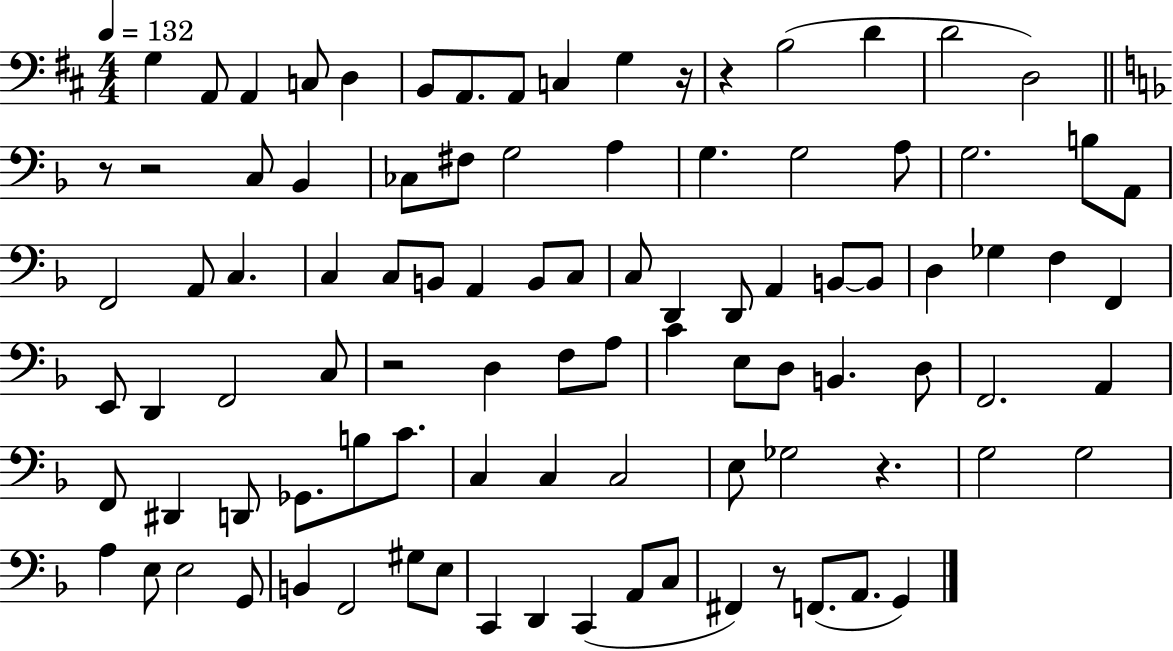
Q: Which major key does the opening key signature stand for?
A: D major